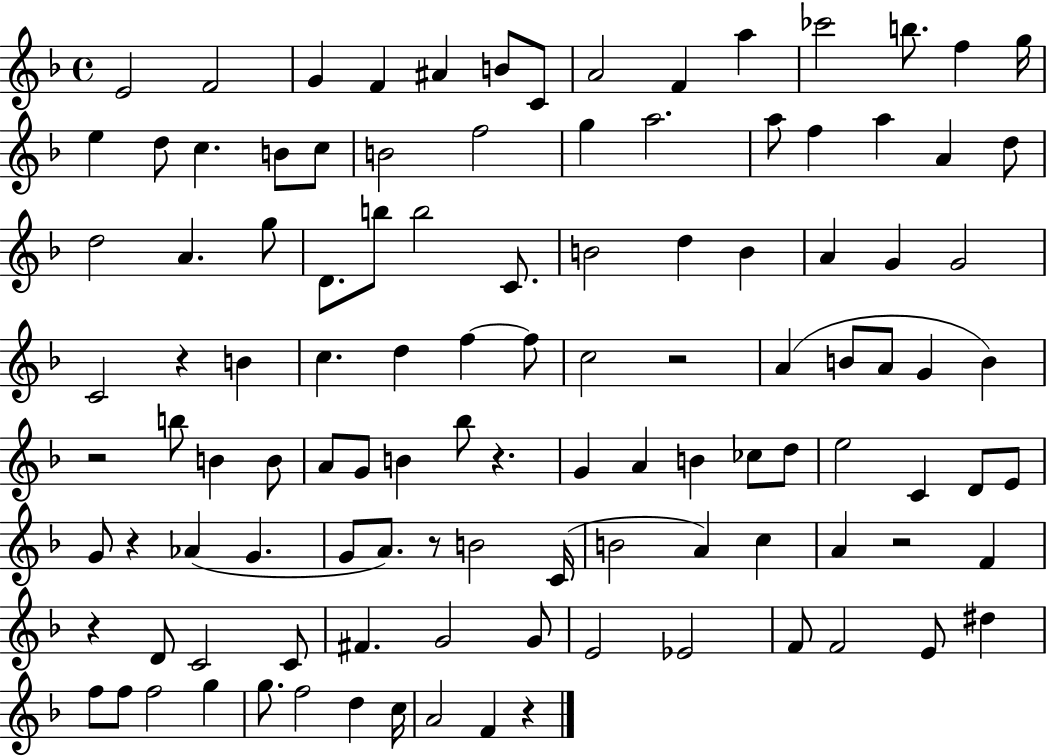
E4/h F4/h G4/q F4/q A#4/q B4/e C4/e A4/h F4/q A5/q Cb6/h B5/e. F5/q G5/s E5/q D5/e C5/q. B4/e C5/e B4/h F5/h G5/q A5/h. A5/e F5/q A5/q A4/q D5/e D5/h A4/q. G5/e D4/e. B5/e B5/h C4/e. B4/h D5/q B4/q A4/q G4/q G4/h C4/h R/q B4/q C5/q. D5/q F5/q F5/e C5/h R/h A4/q B4/e A4/e G4/q B4/q R/h B5/e B4/q B4/e A4/e G4/e B4/q Bb5/e R/q. G4/q A4/q B4/q Cb5/e D5/e E5/h C4/q D4/e E4/e G4/e R/q Ab4/q G4/q. G4/e A4/e. R/e B4/h C4/s B4/h A4/q C5/q A4/q R/h F4/q R/q D4/e C4/h C4/e F#4/q. G4/h G4/e E4/h Eb4/h F4/e F4/h E4/e D#5/q F5/e F5/e F5/h G5/q G5/e. F5/h D5/q C5/s A4/h F4/q R/q